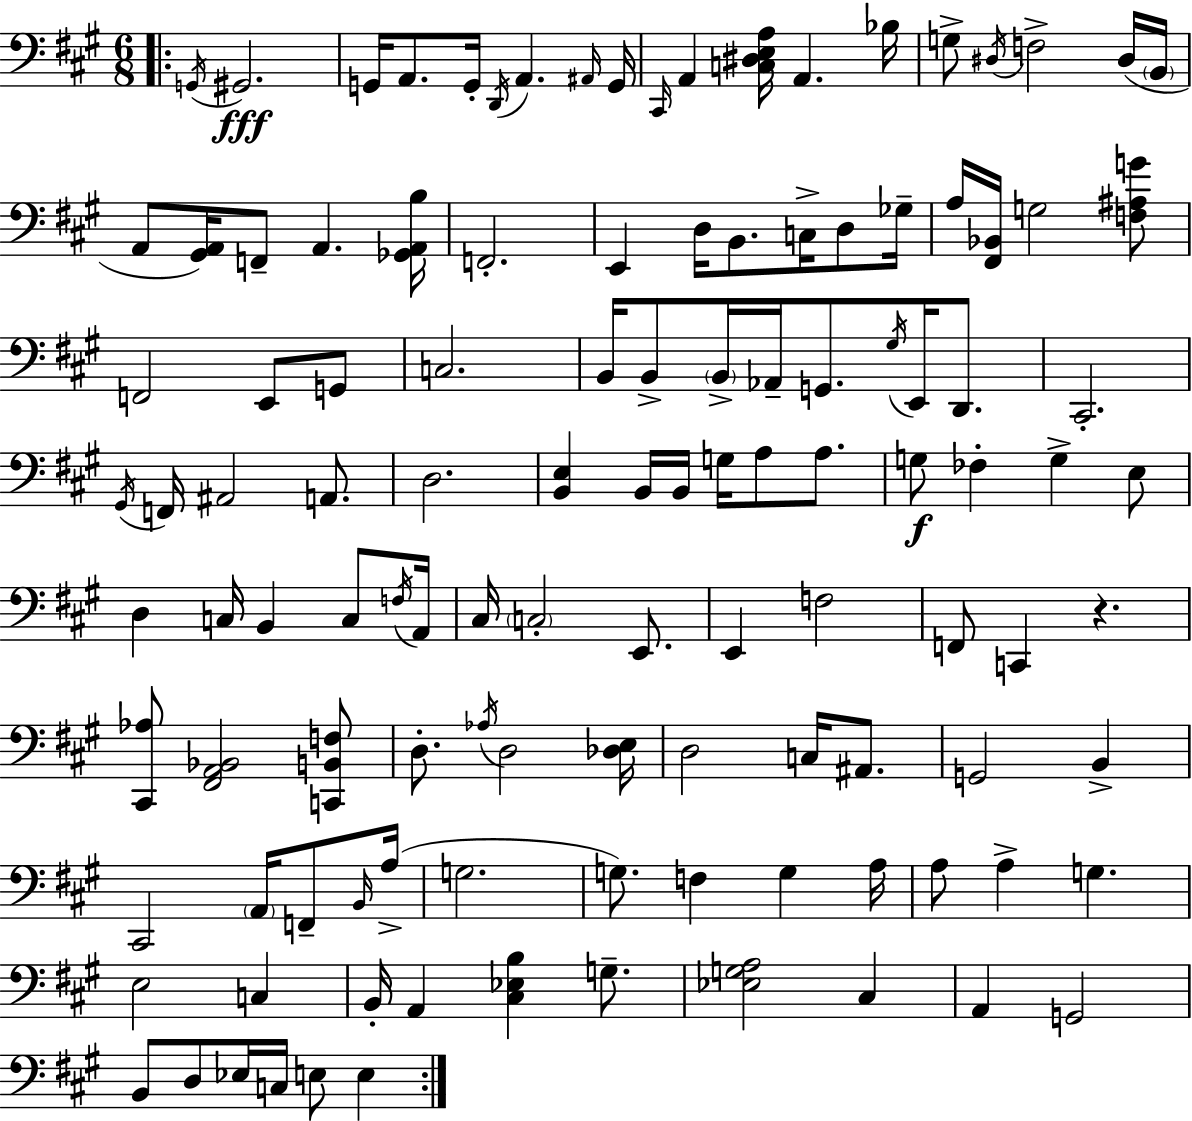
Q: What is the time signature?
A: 6/8